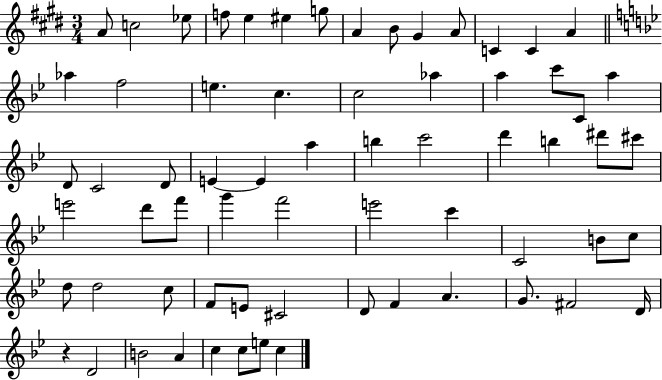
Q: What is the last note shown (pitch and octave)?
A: C5